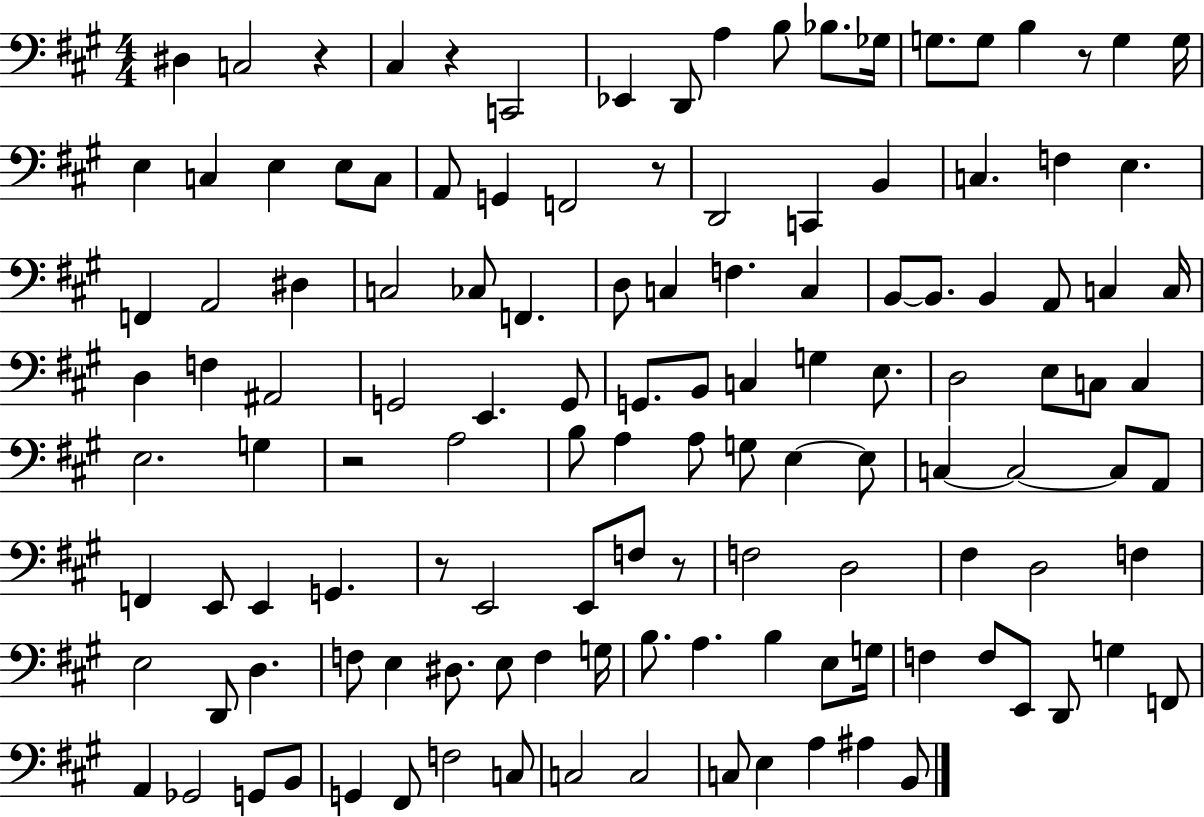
D#3/q C3/h R/q C#3/q R/q C2/h Eb2/q D2/e A3/q B3/e Bb3/e. Gb3/s G3/e. G3/e B3/q R/e G3/q G3/s E3/q C3/q E3/q E3/e C3/e A2/e G2/q F2/h R/e D2/h C2/q B2/q C3/q. F3/q E3/q. F2/q A2/h D#3/q C3/h Cb3/e F2/q. D3/e C3/q F3/q. C3/q B2/e B2/e. B2/q A2/e C3/q C3/s D3/q F3/q A#2/h G2/h E2/q. G2/e G2/e. B2/e C3/q G3/q E3/e. D3/h E3/e C3/e C3/q E3/h. G3/q R/h A3/h B3/e A3/q A3/e G3/e E3/q E3/e C3/q C3/h C3/e A2/e F2/q E2/e E2/q G2/q. R/e E2/h E2/e F3/e R/e F3/h D3/h F#3/q D3/h F3/q E3/h D2/e D3/q. F3/e E3/q D#3/e. E3/e F3/q G3/s B3/e. A3/q. B3/q E3/e G3/s F3/q F3/e E2/e D2/e G3/q F2/e A2/q Gb2/h G2/e B2/e G2/q F#2/e F3/h C3/e C3/h C3/h C3/e E3/q A3/q A#3/q B2/e